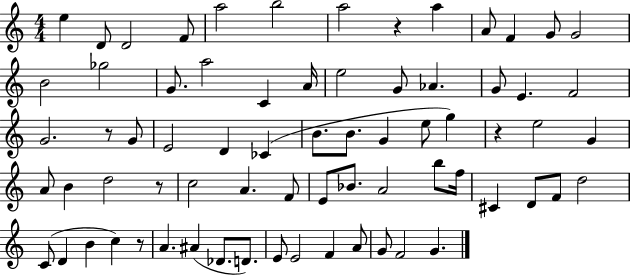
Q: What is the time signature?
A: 4/4